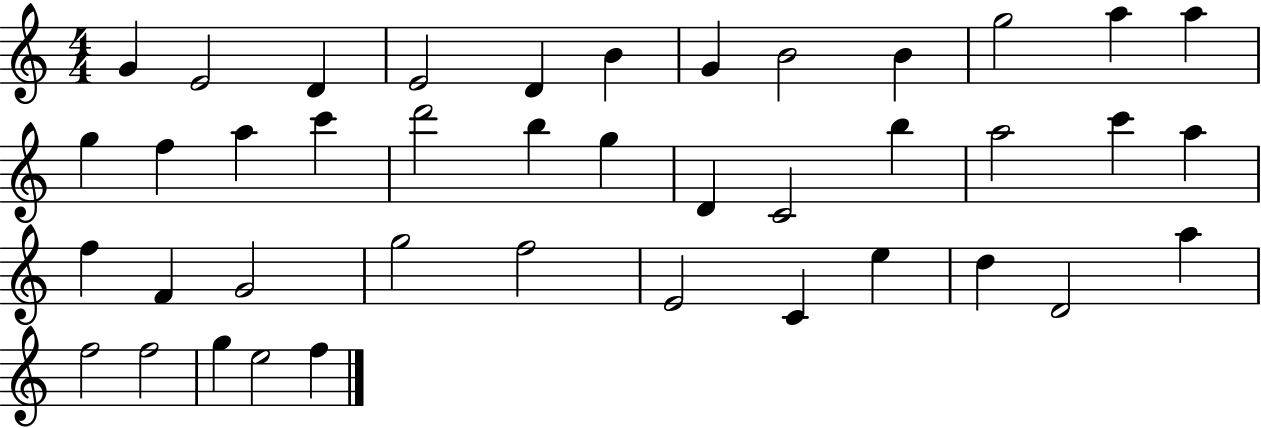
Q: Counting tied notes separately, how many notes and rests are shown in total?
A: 41